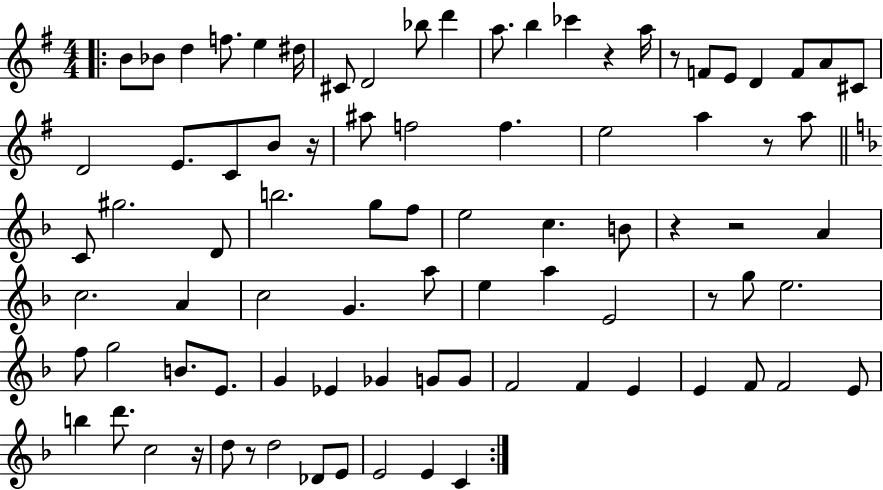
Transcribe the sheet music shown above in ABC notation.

X:1
T:
M:4/4
L:1/8
K:G
|: B _B d2 =f3/2 e2 ^d/2 | ^C D4 _b d'2 | a3/2 b2 _c'2 z2 a/2 | z =F E D2 =F A ^C |
D4 E3/2 C B z/2 | ^a =f4 =f3 | e4 a2 z a ||
K:Dm
C ^g6 D | =b6 g f | e4 c3 =B | z2 z4 A2 |
c6 A2 | c4 G3 a | e2 a2 E4 | z g e6 |
f g4 =B3/2 E3/2 | G2 _E2 _G2 =G =G | F4 F2 E2 | E2 F F4 E |
=b2 d'3/2 c4 z/2 | d z d4 _D E | E4 E2 C2 :|